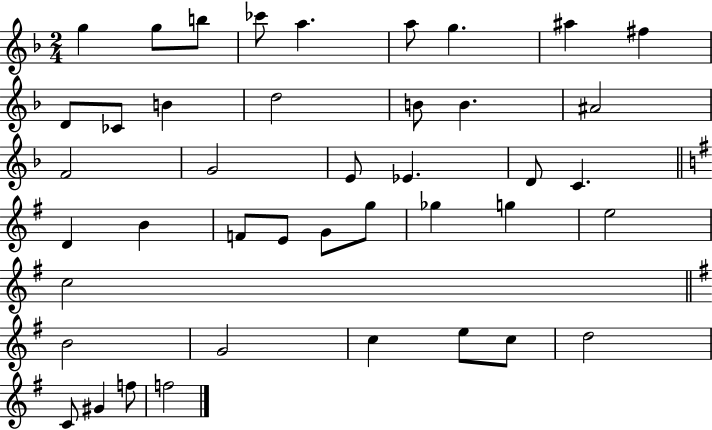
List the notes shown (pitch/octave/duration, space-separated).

G5/q G5/e B5/e Cb6/e A5/q. A5/e G5/q. A#5/q F#5/q D4/e Cb4/e B4/q D5/h B4/e B4/q. A#4/h F4/h G4/h E4/e Eb4/q. D4/e C4/q. D4/q B4/q F4/e E4/e G4/e G5/e Gb5/q G5/q E5/h C5/h B4/h G4/h C5/q E5/e C5/e D5/h C4/e G#4/q F5/e F5/h